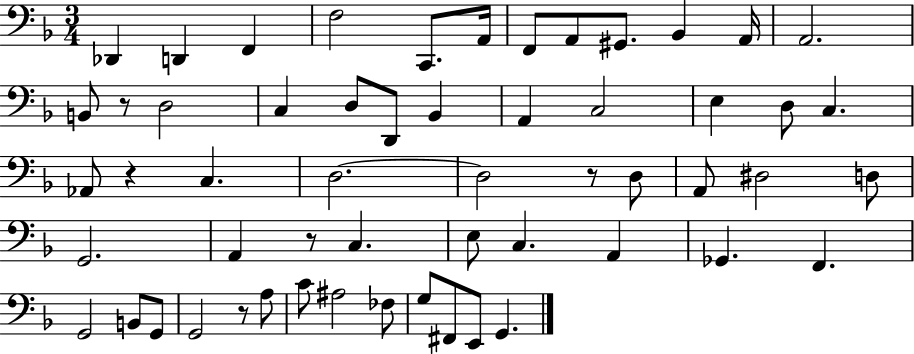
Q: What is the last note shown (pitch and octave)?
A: G2